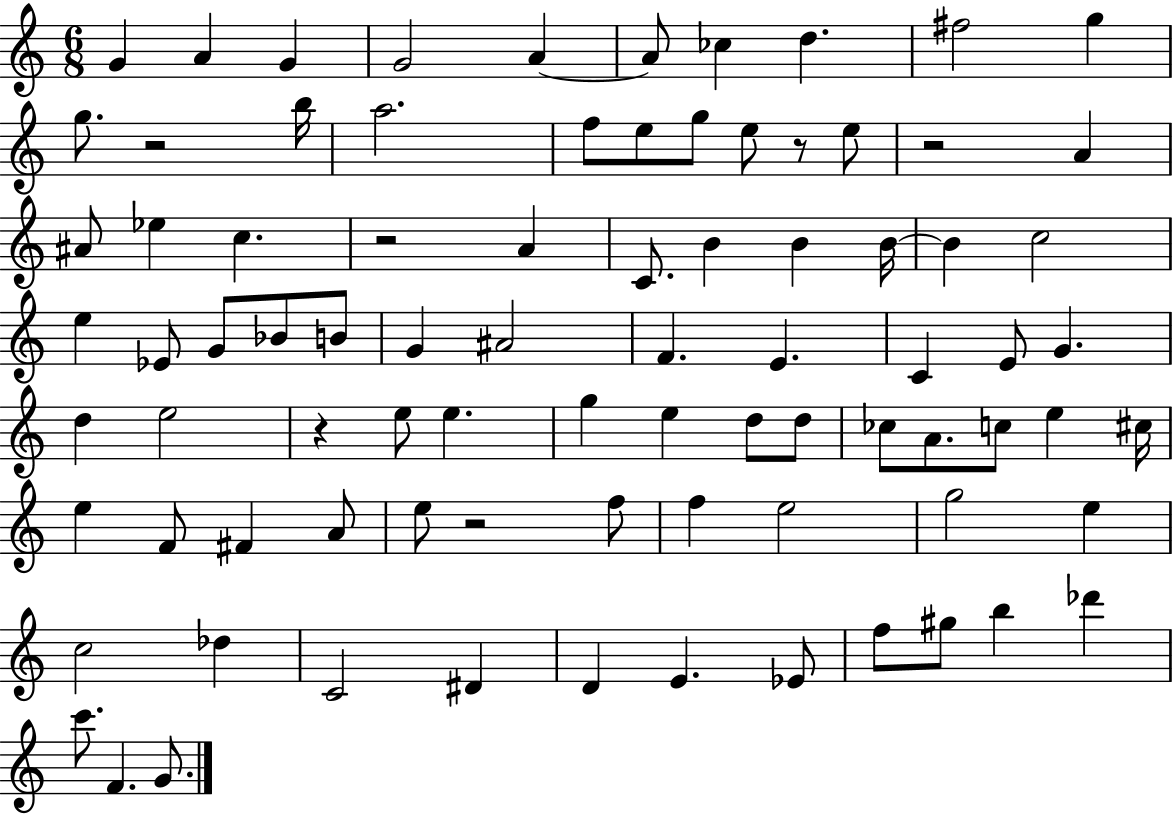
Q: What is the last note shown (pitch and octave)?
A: G4